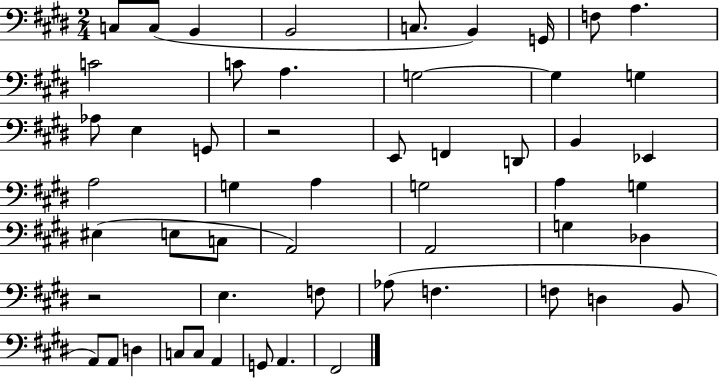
{
  \clef bass
  \numericTimeSignature
  \time 2/4
  \key e \major
  c8 c8( b,4 | b,2 | c8. b,4) g,16 | f8 a4. | \break c'2 | c'8 a4. | g2~ | g4 g4 | \break aes8 e4 g,8 | r2 | e,8 f,4 d,8 | b,4 ees,4 | \break a2 | g4 a4 | g2 | a4 g4 | \break eis4( e8 c8 | a,2) | a,2 | g4 des4 | \break r2 | e4. f8 | aes8( f4. | f8 d4 b,8 | \break a,8) a,8 d4 | c8 c8 a,4 | g,8 a,4. | fis,2 | \break \bar "|."
}